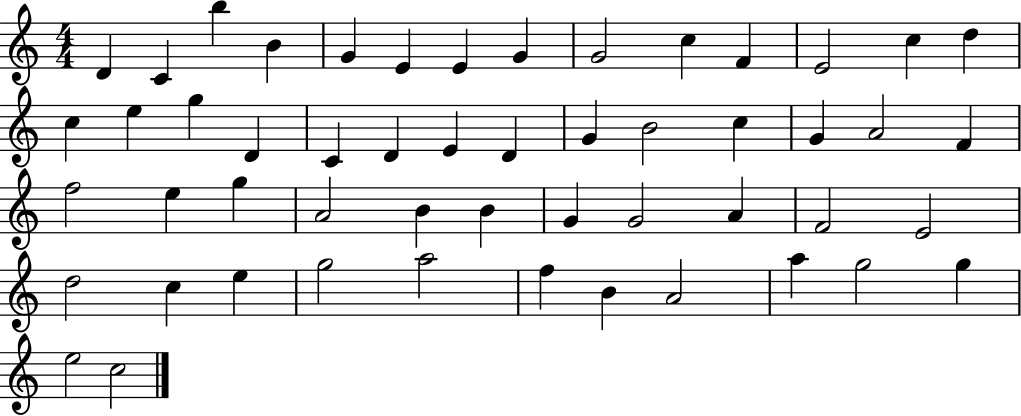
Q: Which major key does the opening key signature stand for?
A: C major